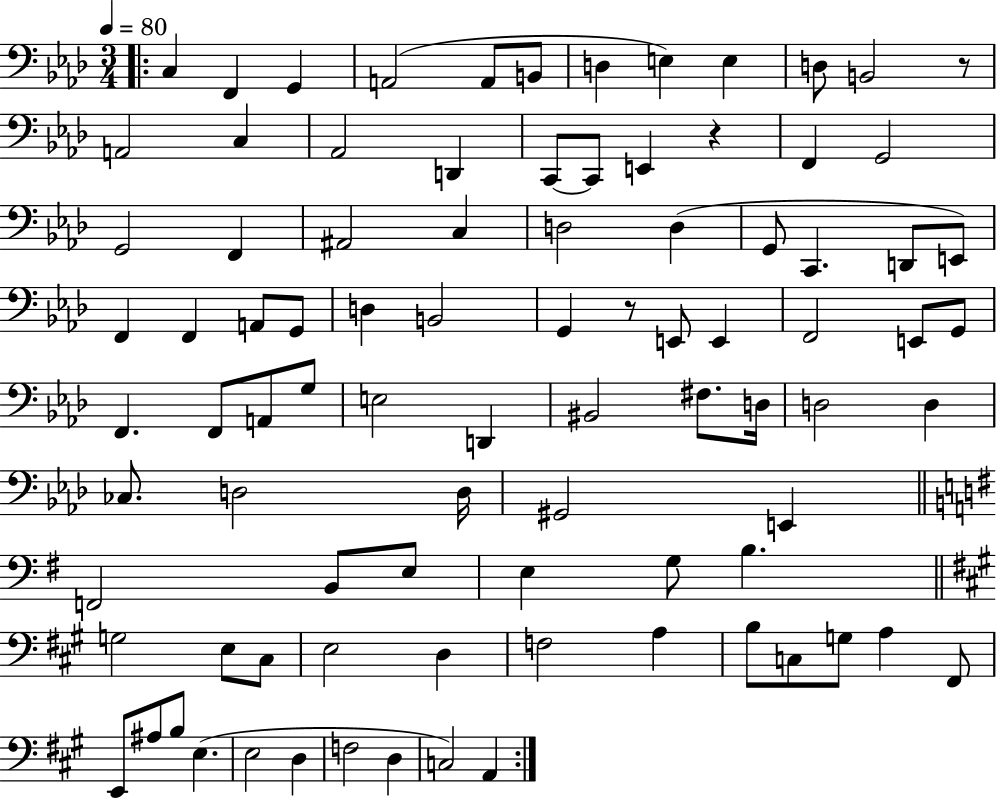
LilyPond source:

{
  \clef bass
  \numericTimeSignature
  \time 3/4
  \key aes \major
  \tempo 4 = 80
  \repeat volta 2 { \bar ".|:" c4 f,4 g,4 | a,2( a,8 b,8 | d4 e4) e4 | d8 b,2 r8 | \break a,2 c4 | aes,2 d,4 | c,8~ c,8 e,4 r4 | f,4 g,2 | \break g,2 f,4 | ais,2 c4 | d2 d4( | g,8 c,4. d,8 e,8) | \break f,4 f,4 a,8 g,8 | d4 b,2 | g,4 r8 e,8 e,4 | f,2 e,8 g,8 | \break f,4. f,8 a,8 g8 | e2 d,4 | bis,2 fis8. d16 | d2 d4 | \break ces8. d2 d16 | gis,2 e,4 | \bar "||" \break \key e \minor f,2 b,8 e8 | e4 g8 b4. | \bar "||" \break \key a \major g2 e8 cis8 | e2 d4 | f2 a4 | b8 c8 g8 a4 fis,8 | \break e,8 ais8 b8 e4.( | e2 d4 | f2 d4 | c2) a,4 | \break }
}